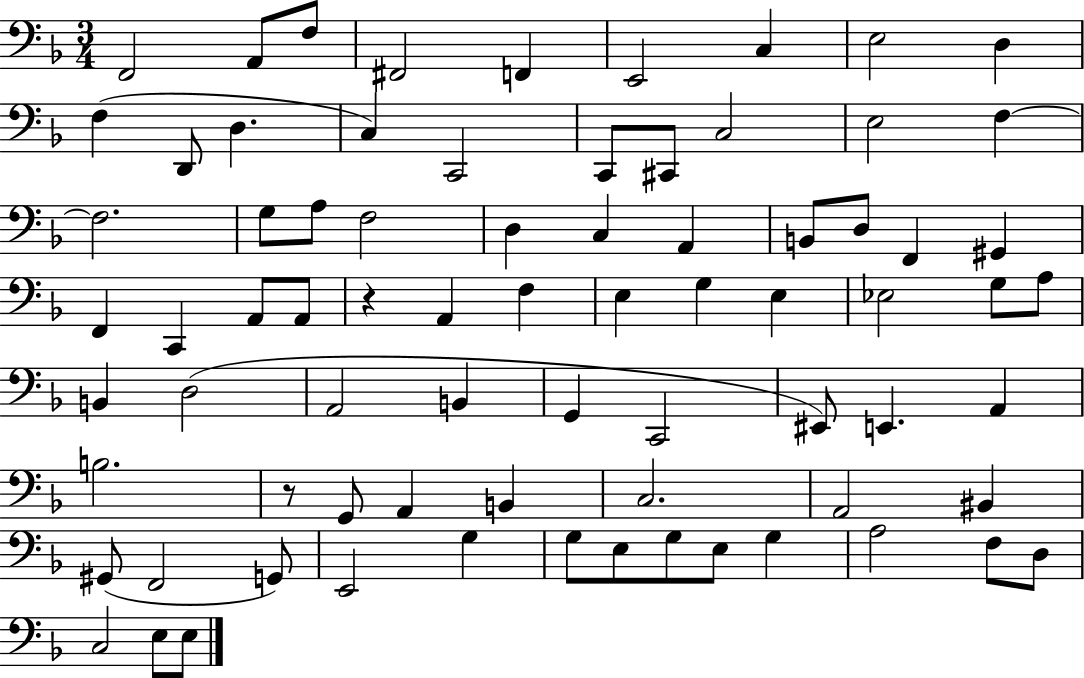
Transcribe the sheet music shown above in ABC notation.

X:1
T:
M:3/4
L:1/8
K:F clef=bass
F,,4 A,, F, | ^F,,4 =F,,2 | E,,4 C,2 | E,4 D,2 |
(F,2 D,, D,3 | C,2) C,,4 | C,, ^C,, =C,4 | E,4 F,2- |
F,6 | G, A, F,4 | D,2 C,2 A,,2 | =B,, D, F,,2 ^G,,2 |
F,,2 C,,2 A,, A,, | z2 A,,2 F,2 | E,2 G,2 E,2 | _E,4 G, A, |
=B,,2 (D,4 | A,,4 =B,,2 | G,,2 C,,4 | ^E,,) =E,,3 A,,2 |
=B,6 | z G,, A,,2 =B,,2 | C,6 | A,,4 ^B,,2 |
(^G,, F,,4 =G,,) | E,,4 G,2 | G, E, G, E, G,2 | A,4 F, D, |
C,4 E, E, |]